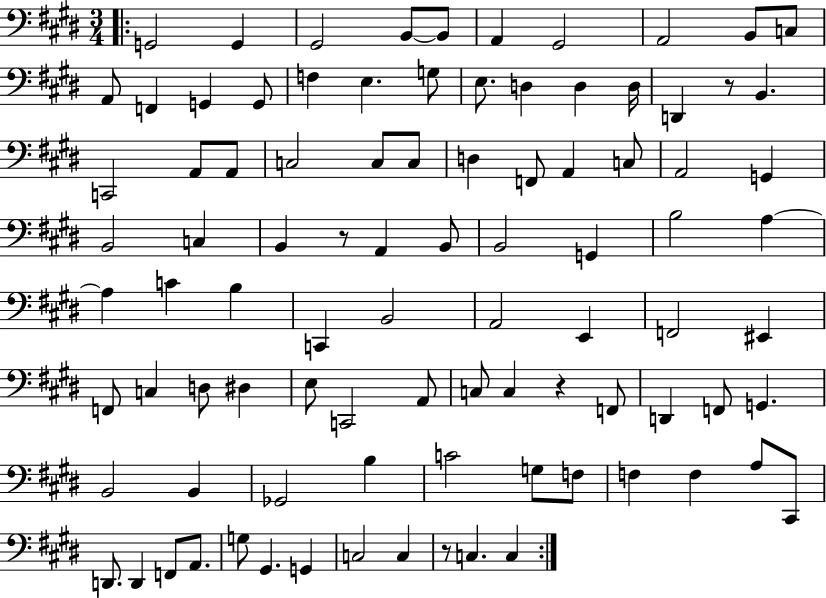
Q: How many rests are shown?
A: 4